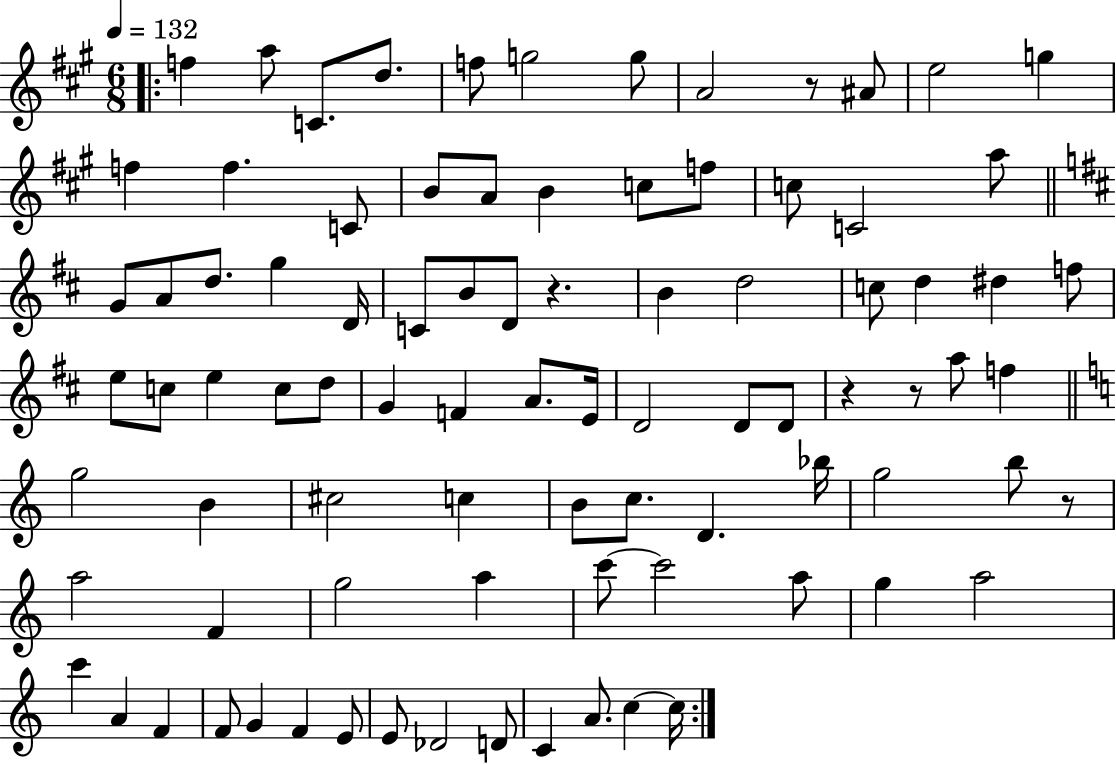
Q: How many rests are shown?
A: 5